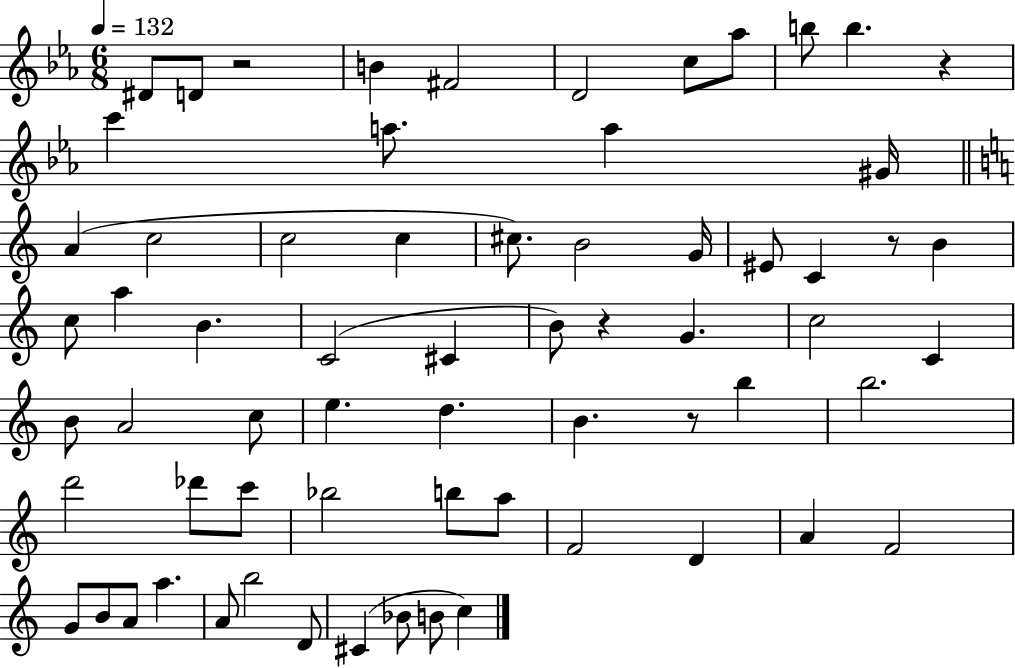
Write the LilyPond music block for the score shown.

{
  \clef treble
  \numericTimeSignature
  \time 6/8
  \key ees \major
  \tempo 4 = 132
  dis'8 d'8 r2 | b'4 fis'2 | d'2 c''8 aes''8 | b''8 b''4. r4 | \break c'''4 a''8. a''4 gis'16 | \bar "||" \break \key c \major a'4( c''2 | c''2 c''4 | cis''8.) b'2 g'16 | eis'8 c'4 r8 b'4 | \break c''8 a''4 b'4. | c'2( cis'4 | b'8) r4 g'4. | c''2 c'4 | \break b'8 a'2 c''8 | e''4. d''4. | b'4. r8 b''4 | b''2. | \break d'''2 des'''8 c'''8 | bes''2 b''8 a''8 | f'2 d'4 | a'4 f'2 | \break g'8 b'8 a'8 a''4. | a'8 b''2 d'8 | cis'4( bes'8 b'8 c''4) | \bar "|."
}